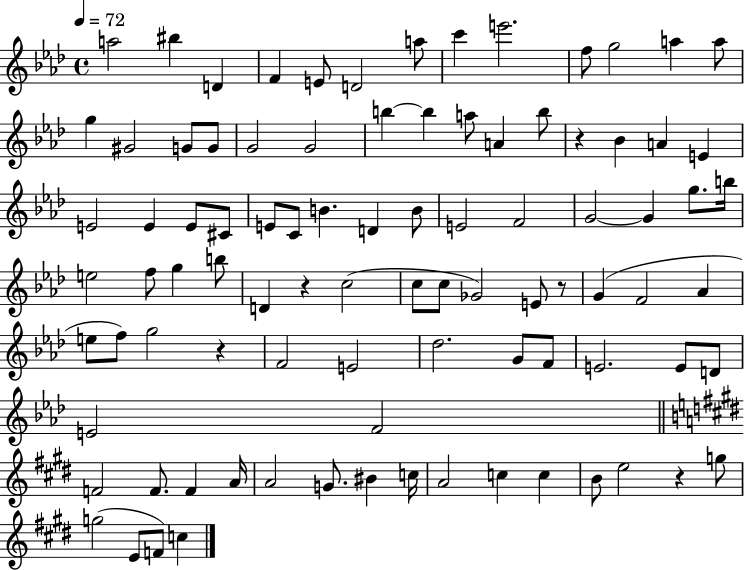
X:1
T:
M:C
L:1/8
Q:1/4=72
K:Ab
=a4 ^b2 =D2 | F2 =E =D4 =a | c'2 =e'6 | f g4 =a2 =a |
g2 ^G4 =G =G | G4 G4 | =b2- =b2 =a =A2 =b | z2 B2 =A2 =E2 |
=E4 =E2 =E ^C | =E C =B3 =D2 =B | =E4 F4 | G4- G2 g3/2 =b/2 |
=e4 f g2 =b | =D2 z2 (c4 | c c _G4) =E z | (G2 F4 A2 |
=e f) g4 z2 | F4 =E4 | d6 G F | =E6 =E =D |
=E4 F4 ||
K:E
=F4 =F3/2 =F2 A/2 | A4 =G3/2 ^B2 =c/2 | A4 =c2 =c2 | B e4 z2 =g |
(=g4 E =F) =c2 |]